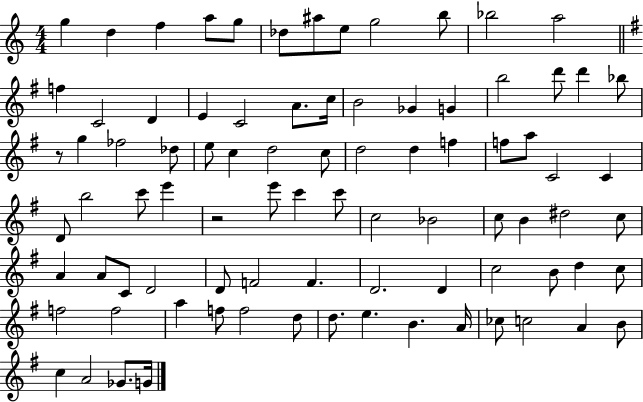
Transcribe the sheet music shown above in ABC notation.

X:1
T:
M:4/4
L:1/8
K:C
g2 d2 f2 a g | _d ^a e g4 b | _b4 a4 ||
K:G
=f2 C4 D2 | E2 C4 A3/2 c/2 | B4 _G2 =G2 | b4 d' d'2 _b |
z g2 _f4 _d | e c2 d4 c | d4 d2 =f2 | =f a C4 C2 |
D b4 c' e'2 | z4 e' c'2 c' | c4 _B4 | c B2 ^d4 c |
A2 A C D4 | D =F4 =F3 | D6 D2 | c4 B d2 c |
=f4 =f4 | a2 =f =f4 d | d3/2 e3 B3 A/2 | _c =c4 A2 B |
c2 A4 _G3/2 =G/2 |]